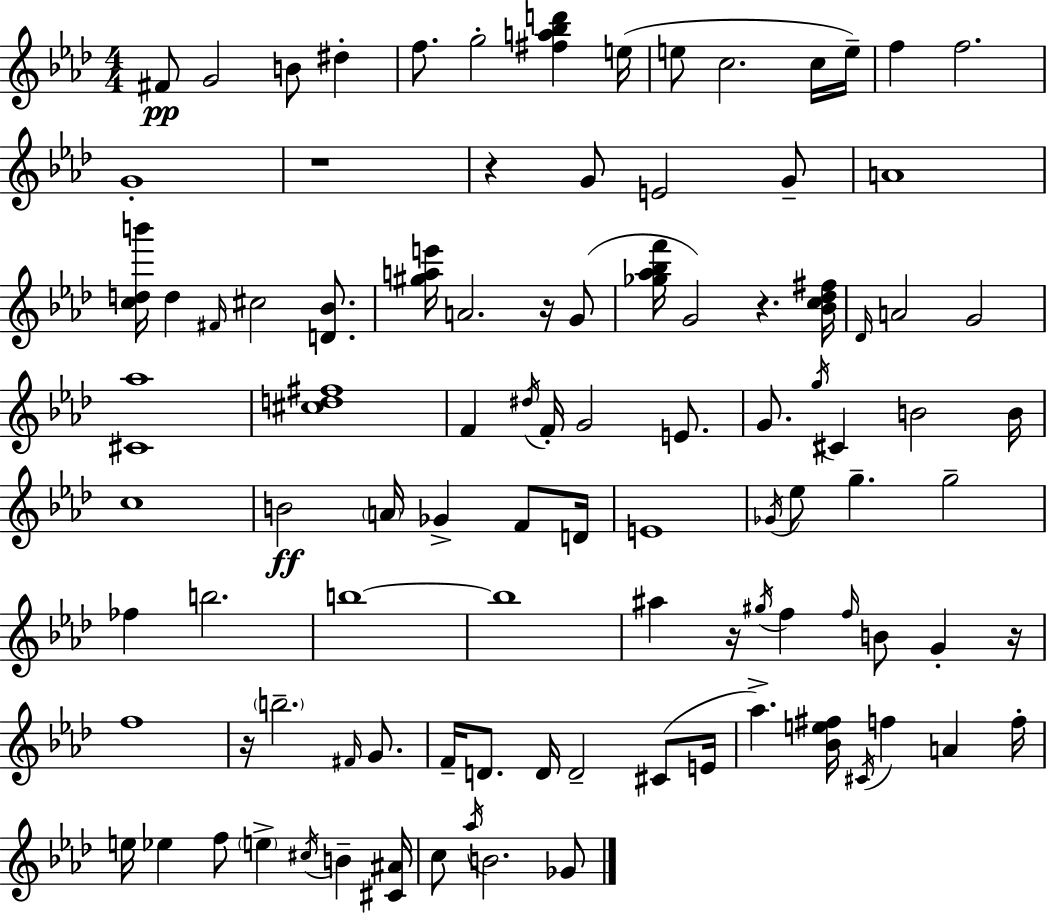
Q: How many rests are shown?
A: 7